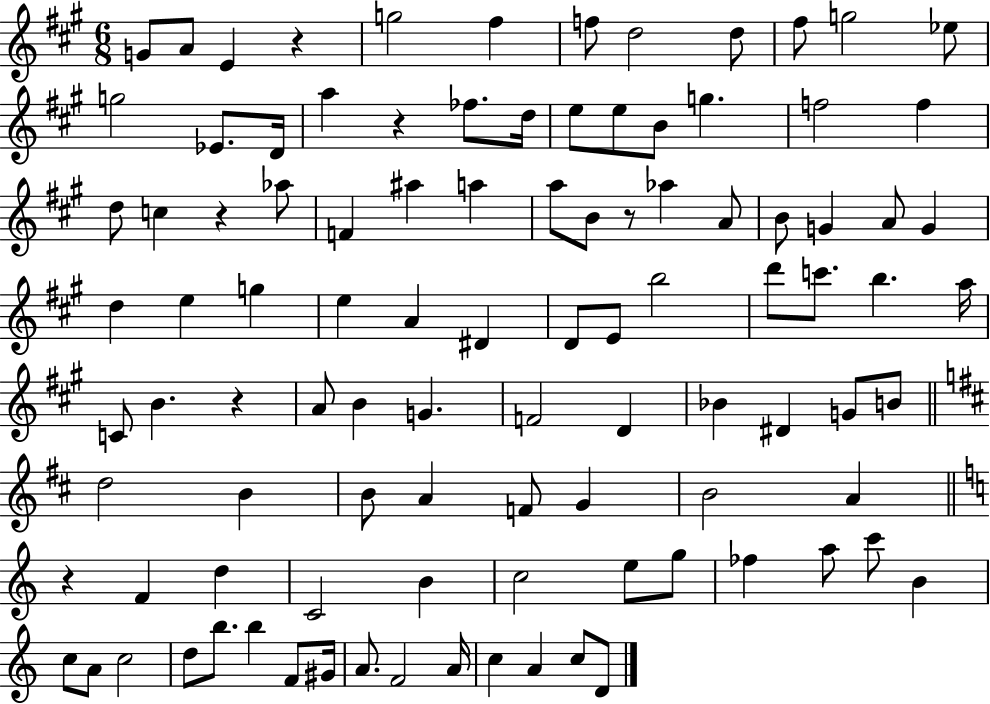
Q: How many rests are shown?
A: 6